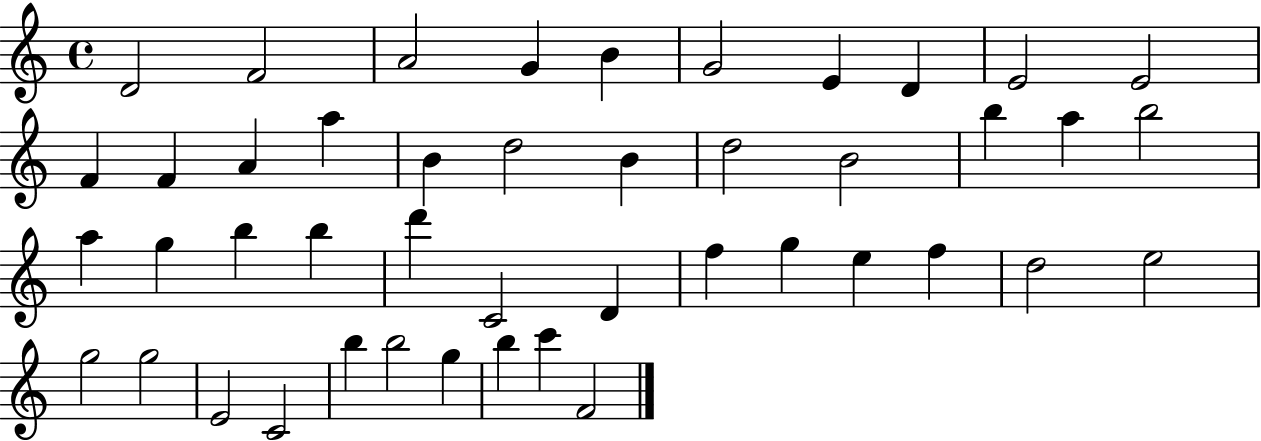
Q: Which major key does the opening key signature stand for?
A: C major